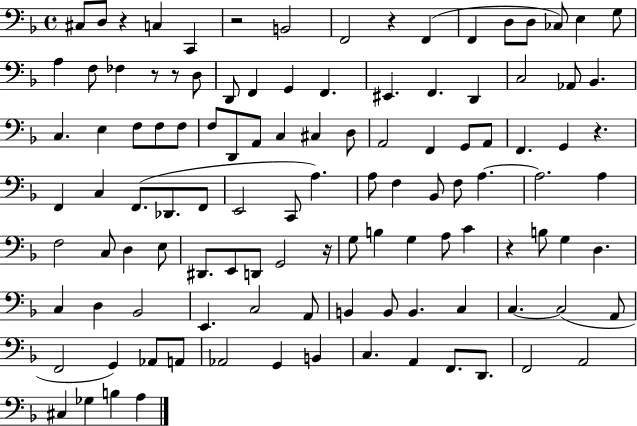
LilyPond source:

{
  \clef bass
  \time 4/4
  \defaultTimeSignature
  \key f \major
  cis8 d8 r4 c4 c,4 | r2 b,2 | f,2 r4 f,4( | f,4 d8 d8 ces8) e4 g8 | \break a4 f8 fes4 r8 r8 d8 | d,8 f,4 g,4 f,4. | eis,4. f,4. d,4 | c2 aes,8 bes,4. | \break c4. e4 f8 f8 f8 | f8 d,8 a,8 c4 cis4 d8 | a,2 f,4 g,8 a,8 | f,4. g,4 r4. | \break f,4 c4 f,8.( des,8. f,8 | e,2 c,8 a4.) | a8 f4 bes,8 f8 a4.~ | a2. a4 | \break f2 c8 d4 e8 | dis,8. e,8 d,8 g,2 r16 | g8 b4 g4 a8 c'4 | r4 b8 g4 d4. | \break c4 d4 bes,2 | e,4. c2 a,8 | b,4 b,8 b,4. c4 | c4.~ c2( a,8 | \break f,2 g,4) aes,8 a,8 | aes,2 g,4 b,4 | c4. a,4 f,8. d,8. | f,2 a,2 | \break cis4 ges4 b4 a4 | \bar "|."
}